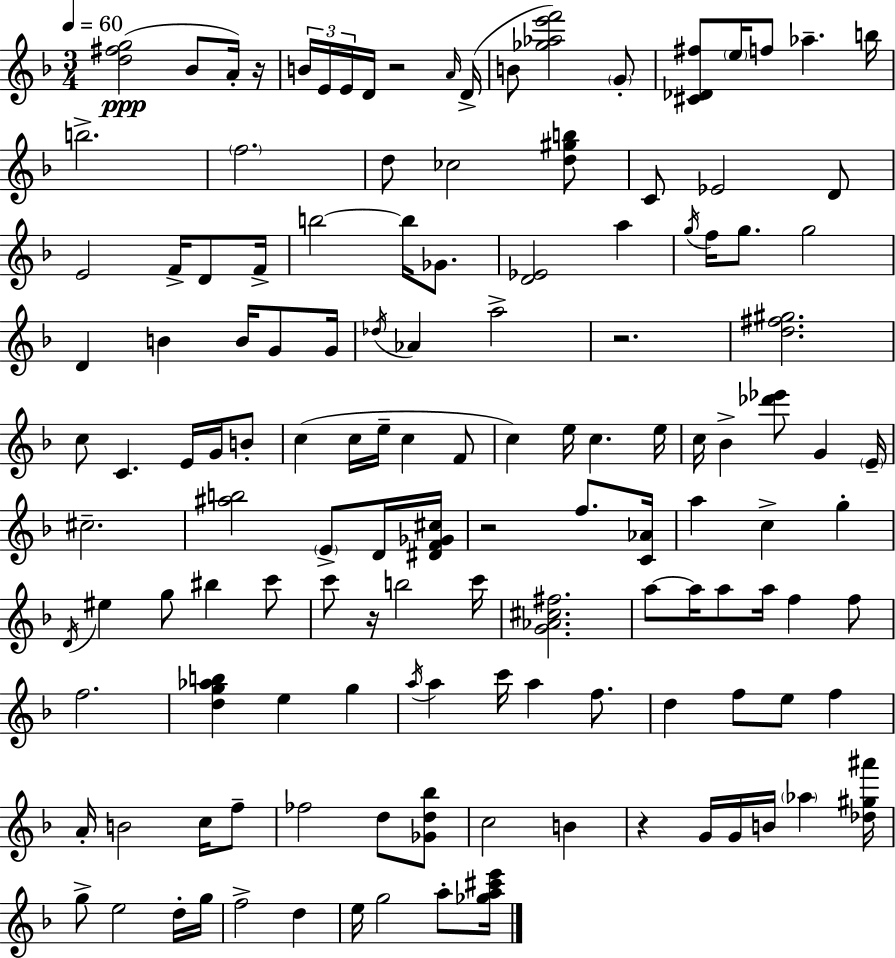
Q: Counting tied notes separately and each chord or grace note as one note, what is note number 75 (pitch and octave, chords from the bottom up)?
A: C5